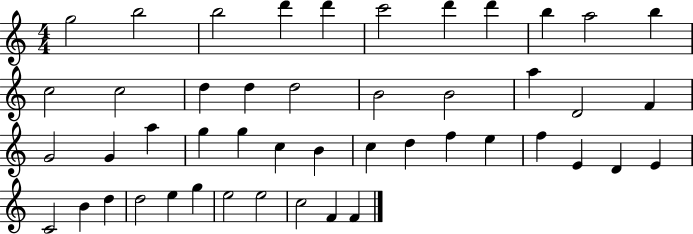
{
  \clef treble
  \numericTimeSignature
  \time 4/4
  \key c \major
  g''2 b''2 | b''2 d'''4 d'''4 | c'''2 d'''4 d'''4 | b''4 a''2 b''4 | \break c''2 c''2 | d''4 d''4 d''2 | b'2 b'2 | a''4 d'2 f'4 | \break g'2 g'4 a''4 | g''4 g''4 c''4 b'4 | c''4 d''4 f''4 e''4 | f''4 e'4 d'4 e'4 | \break c'2 b'4 d''4 | d''2 e''4 g''4 | e''2 e''2 | c''2 f'4 f'4 | \break \bar "|."
}